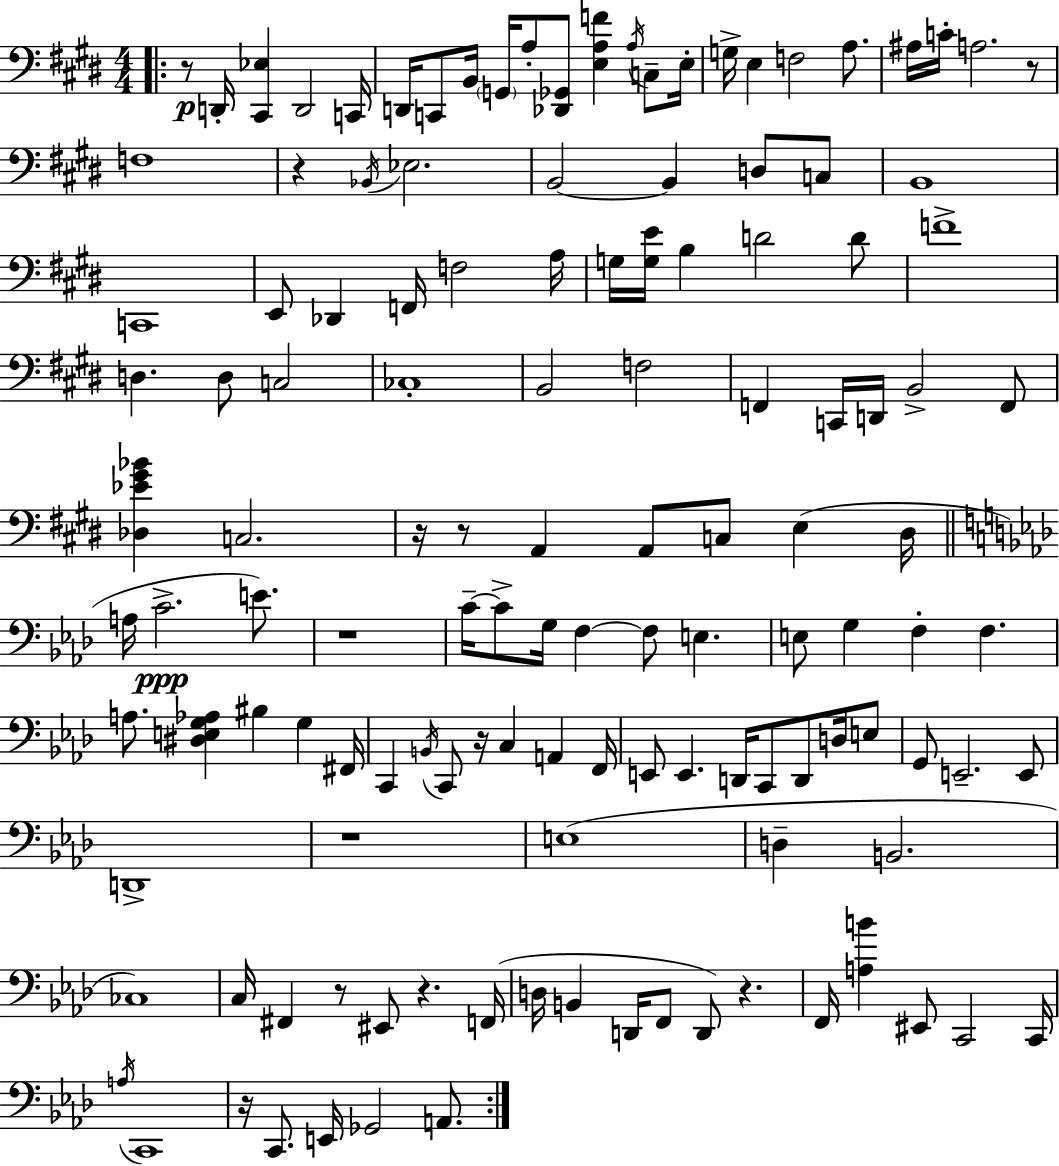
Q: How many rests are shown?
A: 12